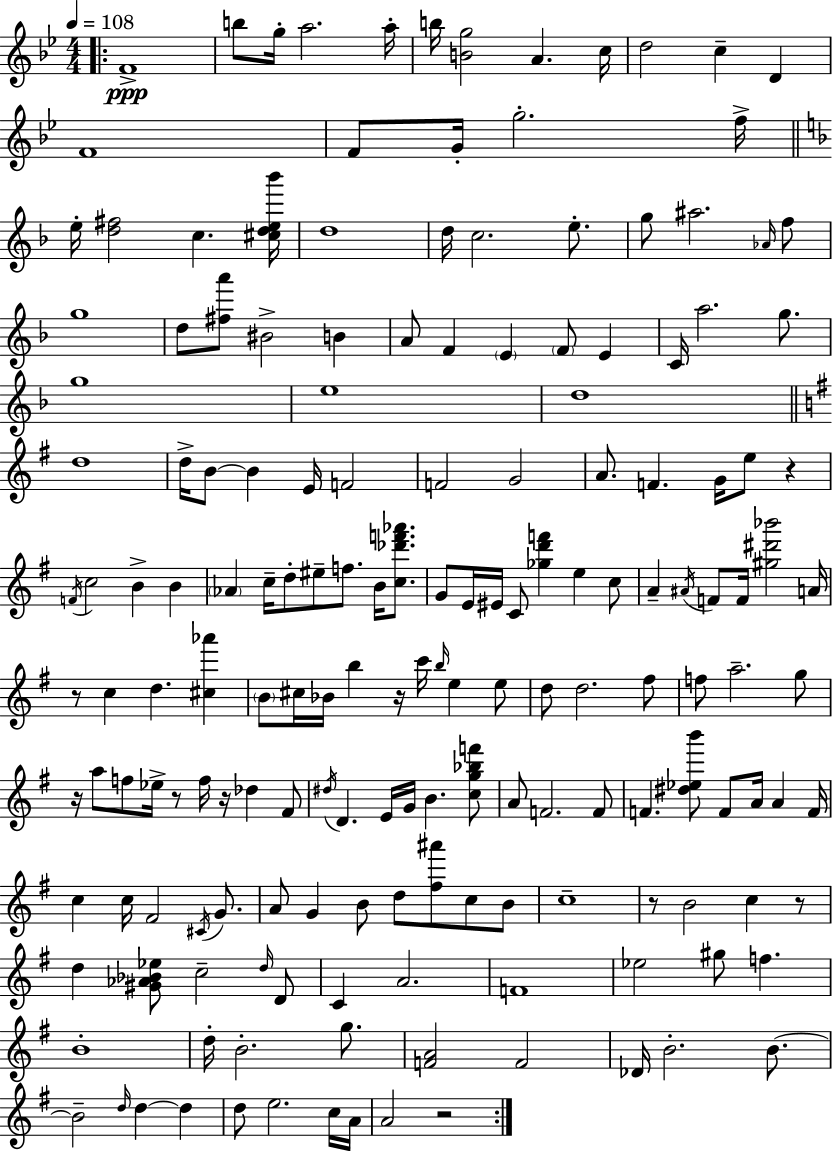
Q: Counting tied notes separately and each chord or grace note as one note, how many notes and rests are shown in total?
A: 172